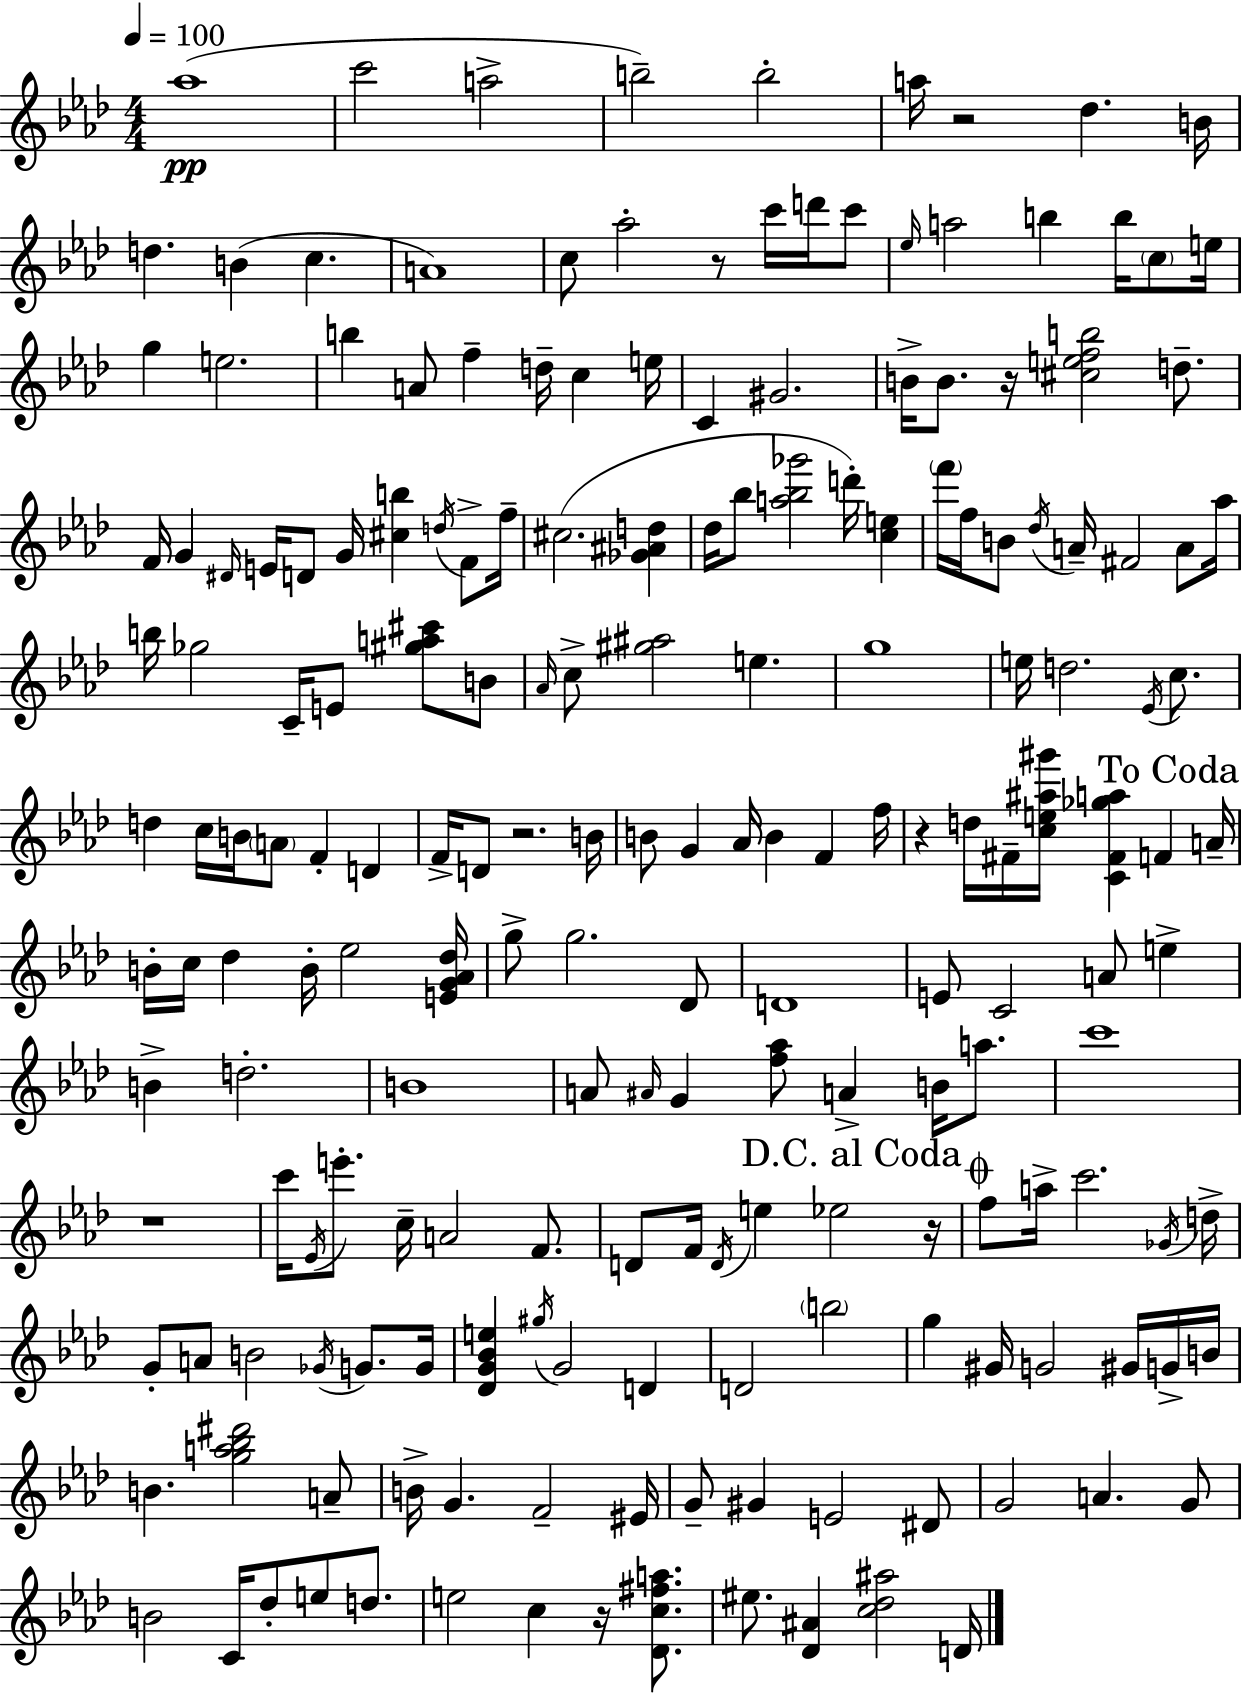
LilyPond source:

{
  \clef treble
  \numericTimeSignature
  \time 4/4
  \key f \minor
  \tempo 4 = 100
  aes''1(\pp | c'''2 a''2-> | b''2--) b''2-. | a''16 r2 des''4. b'16 | \break d''4. b'4( c''4. | a'1) | c''8 aes''2-. r8 c'''16 d'''16 c'''8 | \grace { ees''16 } a''2 b''4 b''16 \parenthesize c''8 e''16 | \break g''4 e''2. | b''4 a'8 f''4-- d''16-- c''4 e''16 | c'4 gis'2. | b'16-> b'8. r16 <cis'' e'' f'' b''>2 d''8.-- | \break f'16 g'4 \grace { dis'16 } e'16 d'8 g'16 <cis'' b''>4 \acciaccatura { d''16 } f'8-> f''16-- | cis''2.( <ges' ais' d''>4 | des''16 bes''8 <a'' bes'' ges'''>2 d'''16-.) <c'' e''>4 | \parenthesize f'''16 f''16 b'8 \acciaccatura { des''16 } a'16-- fis'2 a'8 aes''16 | \break b''16 ges''2 c'16-- e'8 <gis'' a'' cis'''>8 b'8 | \grace { aes'16 } c''8-> <gis'' ais''>2 e''4. | g''1 | e''16 d''2. \acciaccatura { ees'16 } c''8. | \break d''4 c''16 b'16 \parenthesize a'8 f'4-. d'4 | f'16-> d'8 r2. b'16 | b'8 g'4 aes'16 b'4 f'4 f''16 | r4 d''16 fis'16-- <c'' e'' ais'' gis'''>16 <c' fis' ges'' a''>4 f'4 a'16-- | \break \once \override Score.RehearsalMark.break-visibility = #begin-of-line-invisible \once \override Score.RehearsalMark.self-alignment-X = #RIGHT \mark "To Coda" b'16-. c''16 des''4 b'16-. ees''2 <e' g' aes' des''>16 | g''8-> g''2. des'8 | d'1 | e'8 c'2 a'8 e''4-> | \break b'4-> d''2.-. | b'1 | a'8 \grace { ais'16 } g'4 <f'' aes''>8 a'4-> b'16 a''8. | c'''1 | \break r1 | c'''16 \acciaccatura { ees'16 } e'''8.-. c''16-- a'2 f'8. | d'8 f'16 \acciaccatura { d'16 } e''4 ees''2 r16 | \once \override Score.RehearsalMark.break-visibility = #begin-of-line-invisible \once \override Score.RehearsalMark.self-alignment-X = #RIGHT \mark "D.C. al Coda" <>^\markup { \musicglyph "scripts.coda" } f''8 a''16-> c'''2. \acciaccatura { ges'16 } d''16-> | \break g'8-. a'8 b'2 \acciaccatura { ges'16 } g'8. g'16 | <des' g' bes' e''>4 \acciaccatura { gis''16 } g'2 d'4 | d'2 \parenthesize b''2 | g''4 gis'16 g'2 gis'16 g'16-> b'16 | \break b'4. <g'' a'' bes'' dis'''>2 a'8-- | b'16-> g'4. f'2-- eis'16 | g'8-- gis'4 e'2 dis'8 | g'2 a'4. g'8 | \break b'2 c'16 des''8-. e''8 d''8. | e''2 c''4 r16 <des' c'' fis'' a''>8. | eis''8. <des' ais'>4 <c'' des'' ais''>2 d'16 | \bar "|."
}